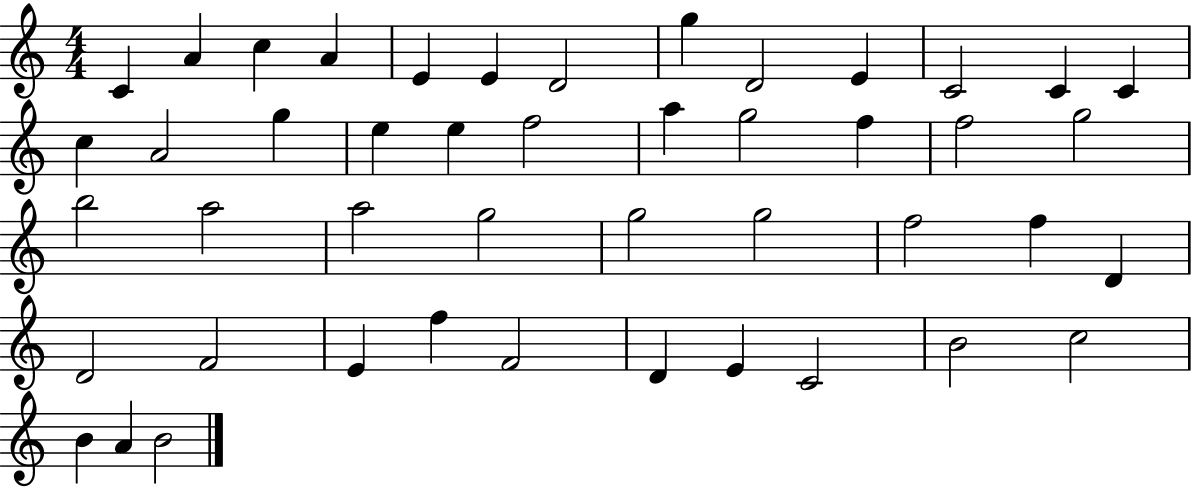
C4/q A4/q C5/q A4/q E4/q E4/q D4/h G5/q D4/h E4/q C4/h C4/q C4/q C5/q A4/h G5/q E5/q E5/q F5/h A5/q G5/h F5/q F5/h G5/h B5/h A5/h A5/h G5/h G5/h G5/h F5/h F5/q D4/q D4/h F4/h E4/q F5/q F4/h D4/q E4/q C4/h B4/h C5/h B4/q A4/q B4/h